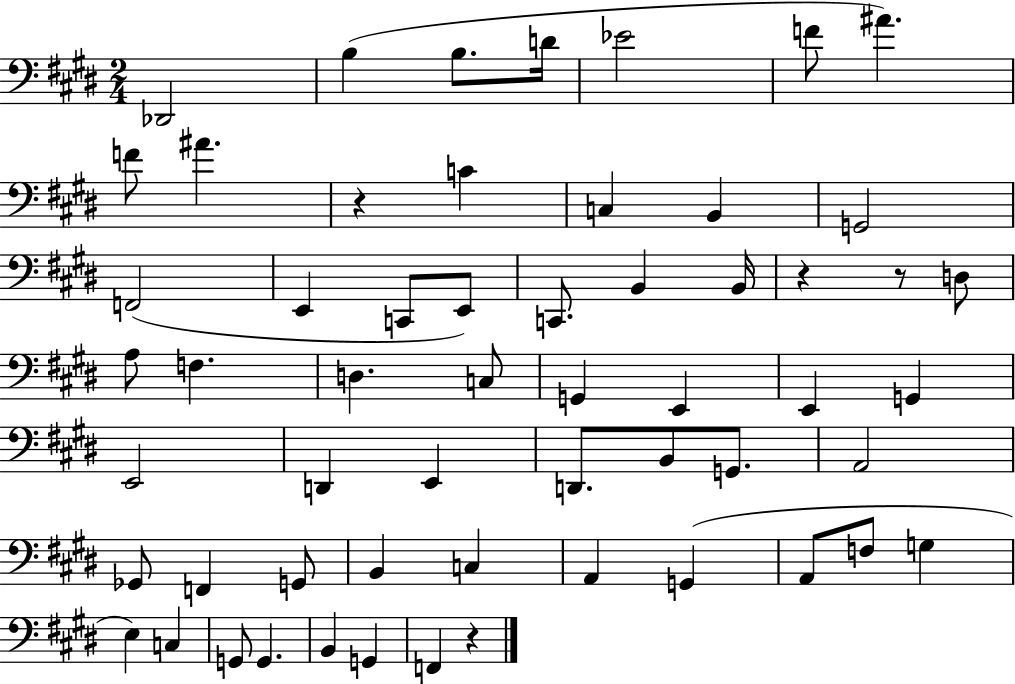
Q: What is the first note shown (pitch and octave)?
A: Db2